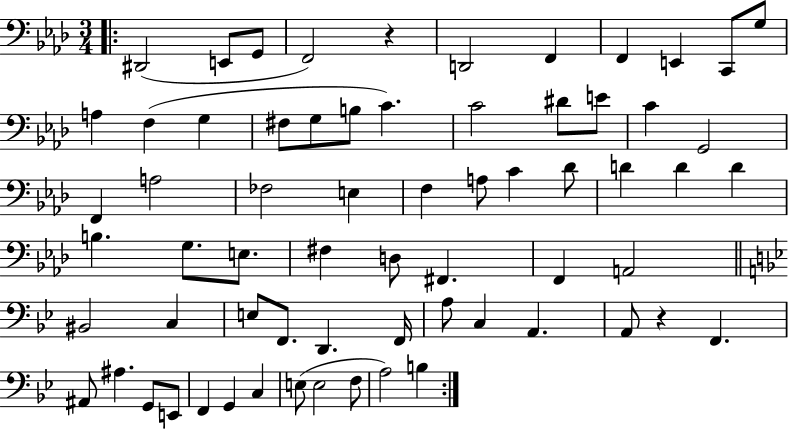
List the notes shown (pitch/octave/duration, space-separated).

D#2/h E2/e G2/e F2/h R/q D2/h F2/q F2/q E2/q C2/e G3/e A3/q F3/q G3/q F#3/e G3/e B3/e C4/q. C4/h D#4/e E4/e C4/q G2/h F2/q A3/h Fb3/h E3/q F3/q A3/e C4/q Db4/e D4/q D4/q D4/q B3/q. G3/e. E3/e. F#3/q D3/e F#2/q. F2/q A2/h B#2/h C3/q E3/e F2/e. D2/q. F2/s A3/e C3/q A2/q. A2/e R/q F2/q. A#2/e A#3/q. G2/e E2/e F2/q G2/q C3/q E3/e E3/h F3/e A3/h B3/q